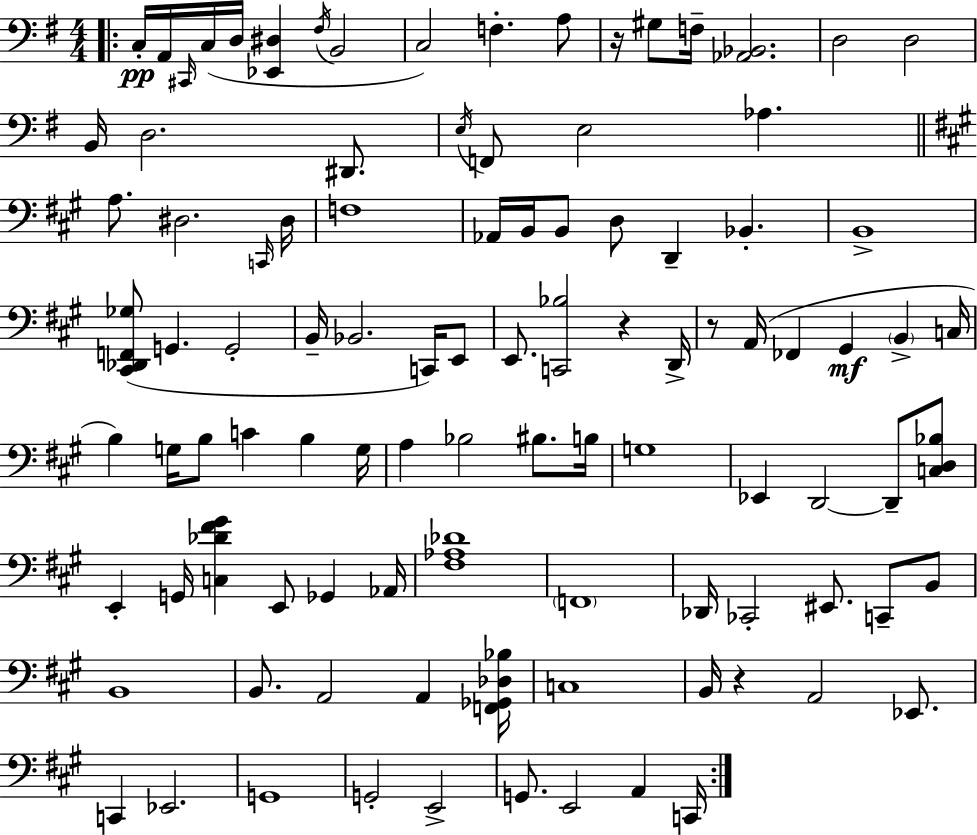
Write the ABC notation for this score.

X:1
T:
M:4/4
L:1/8
K:Em clef=bass
|: !pp!.C,/2 A,,/2 {^C,,/2} (=C,/2 D,/2 [_E,,^D,]2 {/F,/2} B,,4 | C,4) .=F,3 A, | z/2 ^G, !tenuto!=F,/2 [_A,,_B,,]6 | D,4 D,4 |
B,,/2 D,6 ^D,,3/2 | {/E,/2} =F,, E,4 _A,3 ||
K:A clef=bass
A,3/2 ^D,6 {=C,,/2} ^D,/2 | =F,8 | _A,,/2 B,,/2 B,, D, !tenuto!D,,2 ._B,,3 | !accent!B,,8 |
([C,,_D,,=F,,_G,] =G,,3 .=G,,4 | !tenuto!B,,/2 _B,,6 =C,,/2) E,, | E,,3/2 [=C,,_B,]4 z2 !accent!D,,/2 | z (A,,/2 _F,,2 !mf!G,,2 !accent!B,,2 =C,/2 |
B,2) =G,/2 B, =C2 B,2 =G,/2 | A,2 _B,4 ^B,3/2 =B,/2 | =G,8 | _E,,2 D,,4- !tenuto!D,, [=C,D,_B,] |
.E,,2 =G,,/2 [=C,_DF^G]2 E,, _G,,2 _A,,/2 | [F,_A,_D]8 | =F,,8 | _D,,/2 ._C,,4 ^E,,3/2 !tenuto!=C,, B,, |
B,,8 | B,,3/2 A,,4 A,,2 [=F,,_G,,_D,_B,]/2 | =C,8 | B,,/2 z2 A,,4 _E,,3/2 |
=C,,2 _E,,6 | =G,,8 | .=G,,4 !accent!E,,4 | =G,,3/2 E,,4 A,,2 =C,,/2 :|